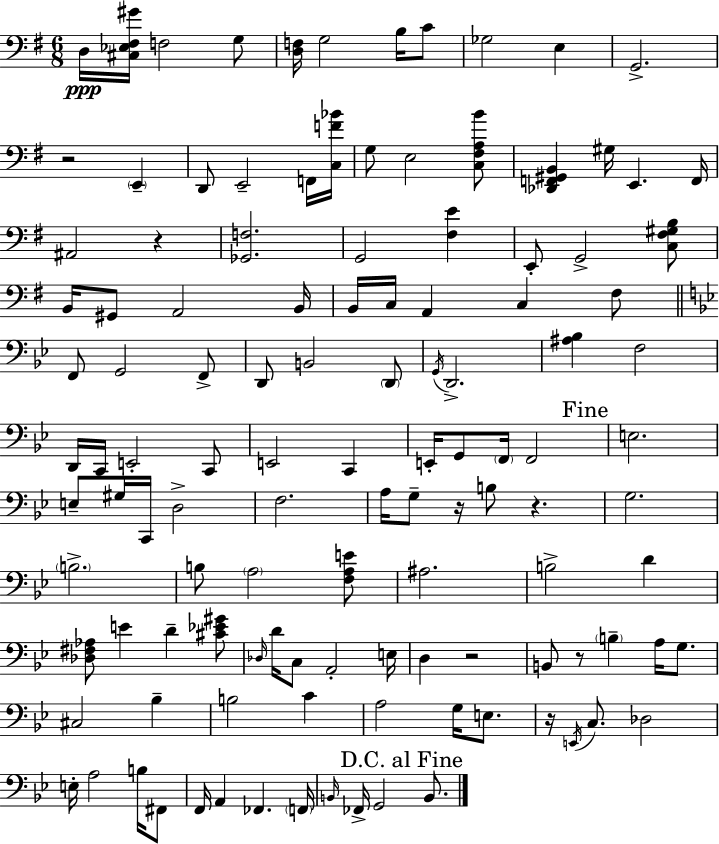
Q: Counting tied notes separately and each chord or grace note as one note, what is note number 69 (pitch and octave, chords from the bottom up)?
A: G3